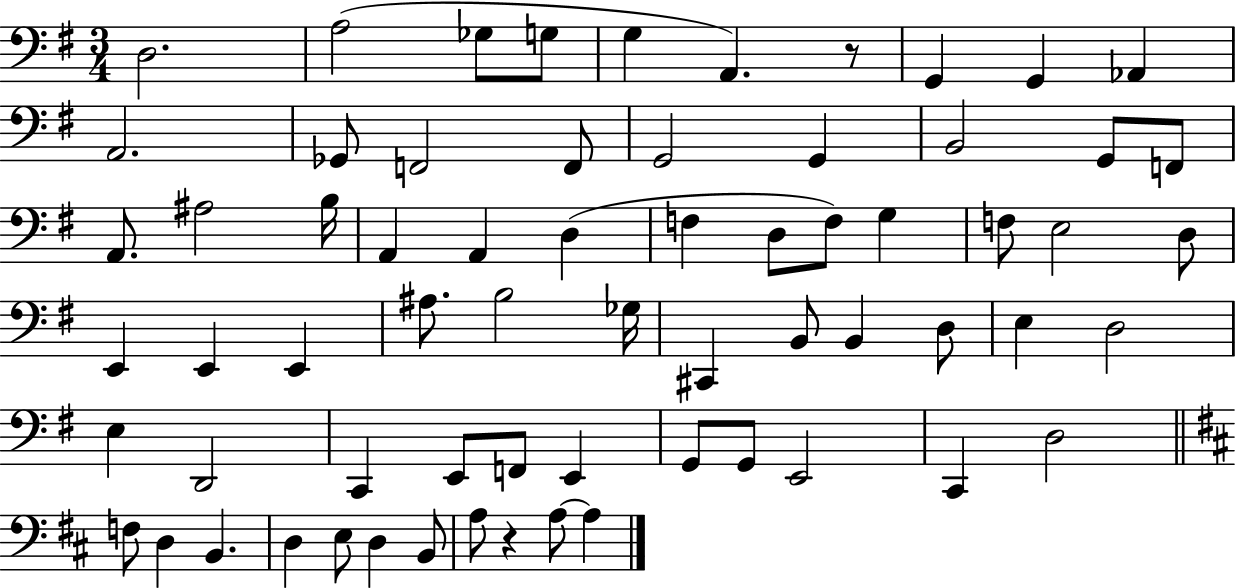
{
  \clef bass
  \numericTimeSignature
  \time 3/4
  \key g \major
  d2. | a2( ges8 g8 | g4 a,4.) r8 | g,4 g,4 aes,4 | \break a,2. | ges,8 f,2 f,8 | g,2 g,4 | b,2 g,8 f,8 | \break a,8. ais2 b16 | a,4 a,4 d4( | f4 d8 f8) g4 | f8 e2 d8 | \break e,4 e,4 e,4 | ais8. b2 ges16 | cis,4 b,8 b,4 d8 | e4 d2 | \break e4 d,2 | c,4 e,8 f,8 e,4 | g,8 g,8 e,2 | c,4 d2 | \break \bar "||" \break \key d \major f8 d4 b,4. | d4 e8 d4 b,8 | a8 r4 a8~ a4 | \bar "|."
}